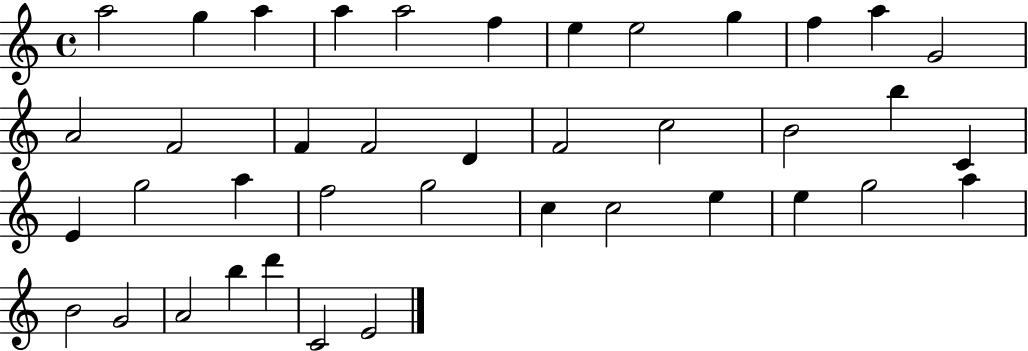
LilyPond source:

{
  \clef treble
  \time 4/4
  \defaultTimeSignature
  \key c \major
  a''2 g''4 a''4 | a''4 a''2 f''4 | e''4 e''2 g''4 | f''4 a''4 g'2 | \break a'2 f'2 | f'4 f'2 d'4 | f'2 c''2 | b'2 b''4 c'4 | \break e'4 g''2 a''4 | f''2 g''2 | c''4 c''2 e''4 | e''4 g''2 a''4 | \break b'2 g'2 | a'2 b''4 d'''4 | c'2 e'2 | \bar "|."
}